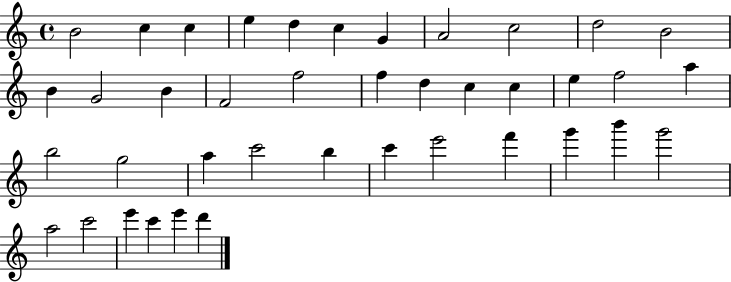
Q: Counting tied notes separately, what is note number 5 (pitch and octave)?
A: D5